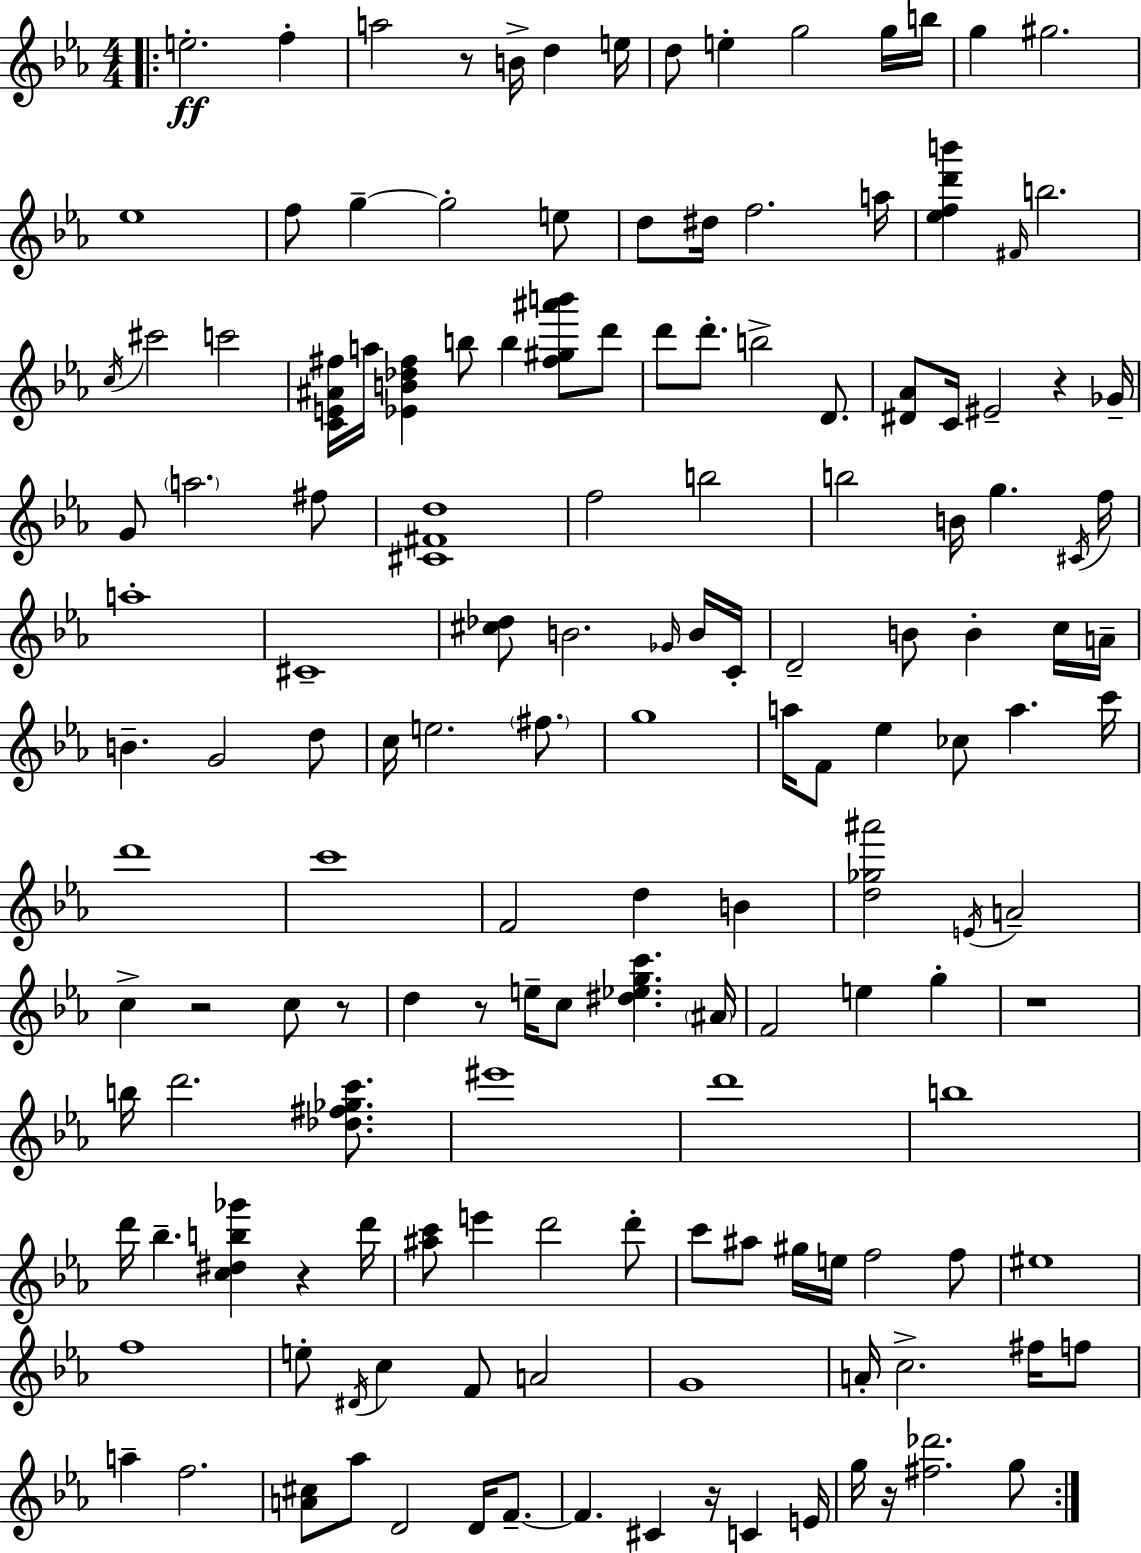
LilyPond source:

{
  \clef treble
  \numericTimeSignature
  \time 4/4
  \key c \minor
  \repeat volta 2 { \bar ".|:" e''2.-.\ff f''4-. | a''2 r8 b'16-> d''4 e''16 | d''8 e''4-. g''2 g''16 b''16 | g''4 gis''2. | \break ees''1 | f''8 g''4--~ g''2-. e''8 | d''8 dis''16 f''2. a''16 | <ees'' f'' d''' b'''>4 \grace { fis'16 } b''2. | \break \acciaccatura { c''16 } cis'''2 c'''2 | <c' e' ais' fis''>16 a''16 <ees' b' des'' fis''>4 b''8 b''4 <fis'' gis'' ais''' b'''>8 d'''8 | d'''8 d'''8.-. b''2-> d'8. | <dis' aes'>8 c'16 eis'2-- r4 ges'16-- | \break g'8 \parenthesize a''2. fis''8 | <cis' fis' d''>1 | f''2 b''2 | b''2 b'16 g''4. \acciaccatura { cis'16 } f''16 | \break a''1-. | cis'1-- | <cis'' des''>8 b'2. \grace { ges'16 } b'16 c'16-. | d'2-- b'8 b'4-. c''16 a'16-- | \break b'4.-- g'2 d''8 | c''16 e''2. \parenthesize fis''8. | g''1 | a''16 f'8 ees''4 ces''8 a''4. c'''16 | \break d'''1 | c'''1 | f'2 d''4 b'4 | <d'' ges'' ais'''>2 \acciaccatura { e'16 } a'2-- | \break c''4-> r2 c''8 r8 | d''4 r8 e''16-- c''8 <dis'' ees'' g'' c'''>4. \parenthesize ais'16 | f'2 e''4 g''4-. | r1 | \break b''16 d'''2. <des'' fis'' ges'' c'''>8. | eis'''1 | d'''1 | b''1 | \break d'''16 bes''4.-- <c'' dis'' b'' ges'''>4 r4 d'''16 | <ais'' c'''>8 e'''4 d'''2 d'''8-. | c'''8 ais''8 gis''16 e''16 f''2 f''8 | eis''1 | \break f''1 | e''8-. \acciaccatura { dis'16 } c''4 f'8 a'2 | g'1 | a'16-. c''2.-> fis''16 f''8 | \break a''4-- f''2. | <a' cis''>8 aes''8 d'2 d'16 f'8.--~ | f'4. cis'4 r16 c'4 e'16 | g''16 r16 <fis'' des'''>2. g''8 | \break }
}